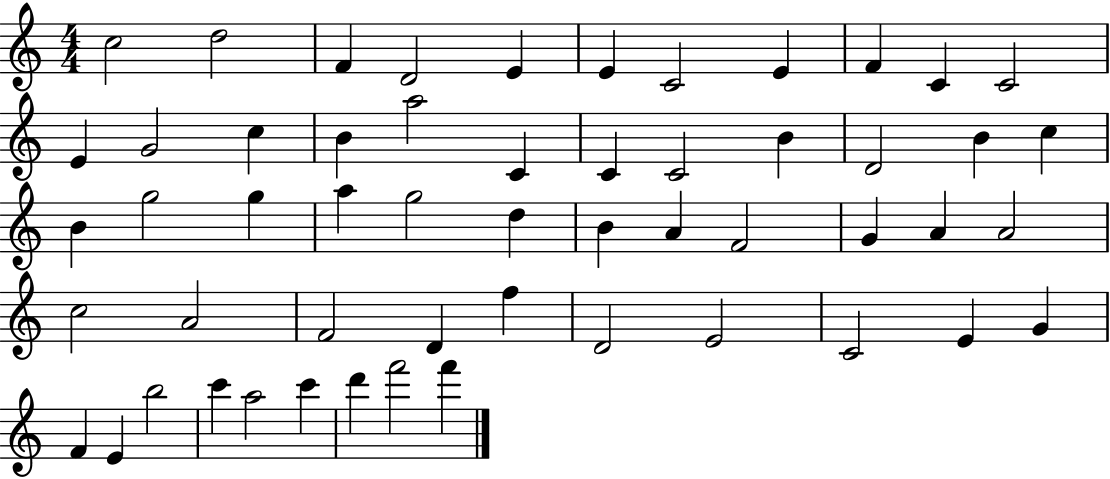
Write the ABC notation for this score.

X:1
T:
M:4/4
L:1/8
K:C
c4 d4 | F2 D4 E2 | E2 C4 E2 | F2 C2 C4 |
E2 G4 c2 | B2 a4 C2 | C2 C4 B2 | D4 B2 c2 |
B2 g4 g2 | a2 g4 d2 | B2 A2 F4 | G2 A2 A4 |
c4 A4 | F4 D2 f2 | D4 E4 | C4 E2 G2 |
F2 E2 b4 | c'2 a4 c'2 | d'2 f'4 f'2 |]